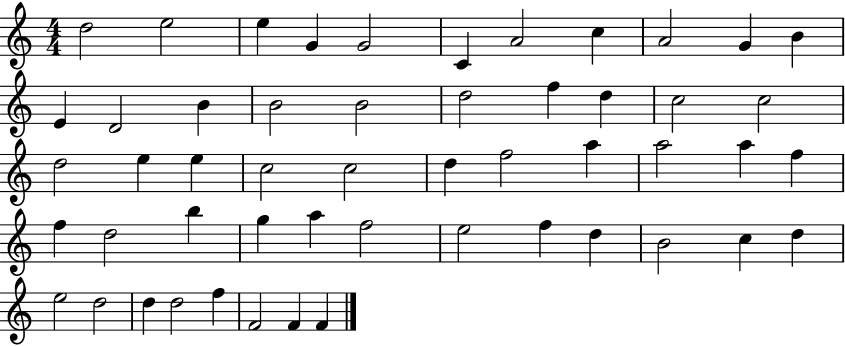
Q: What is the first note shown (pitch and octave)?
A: D5